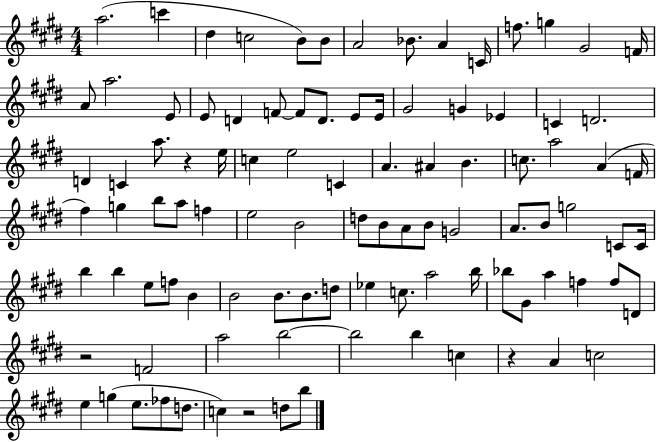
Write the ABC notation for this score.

X:1
T:
M:4/4
L:1/8
K:E
(a6 =c'2 | d2 =c4 B) B | A4 _B3/2 A2 =C/2 | =f3/2 =g2 ^G4 =F/2 |
A a6 E | E =D2 =F- =F =D3/2 E E/2 | G4 =G2 _E2 | =C2 =D6 |
=D2 =C2 a3/2 z2 e/2 | =c2 e4 =C2 | A3 ^A2 B3 | =c3/2 a4 (A2 =F/2 |
f2) =g2 b a =f2 | e4 B4 | =d B A B =G4 | A3/2 B =g4 =C =C/2 |
b2 b2 e =f B2 | B4 B3/2 B3/2 =d | _e2 =c3/2 a4 b/2 | _b G a2 =f2 =f =D |
z4 =F4 | a4 b4- | b4 b2 =c2 | z2 A2 =c4 |
e2 (=g2 e3/2 _f =d3/2 | =c2) z4 =d b |]